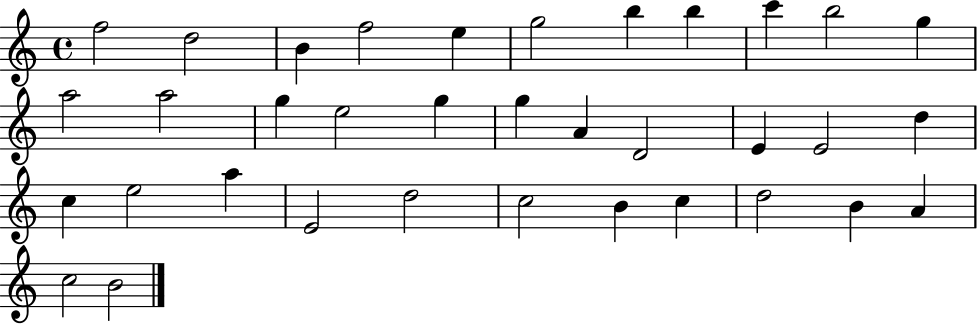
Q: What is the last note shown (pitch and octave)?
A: B4